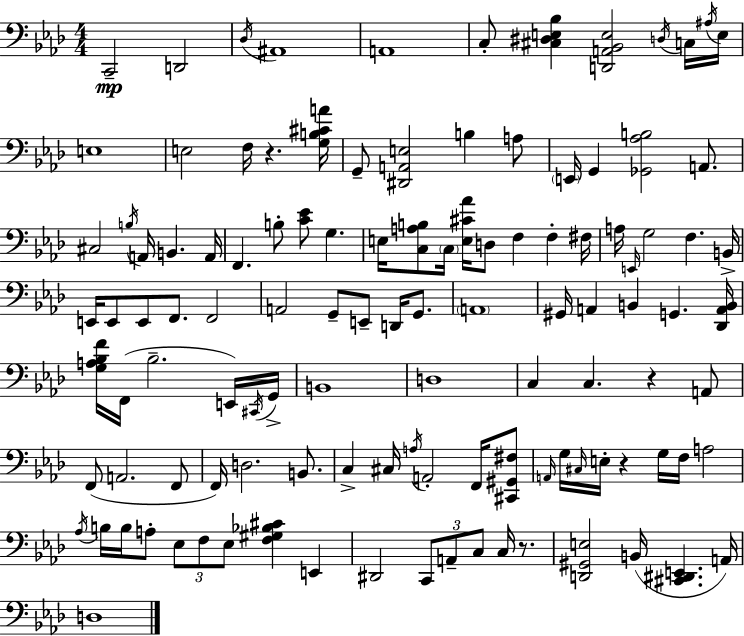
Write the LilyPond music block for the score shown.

{
  \clef bass
  \numericTimeSignature
  \time 4/4
  \key aes \major
  c,2--\mp d,2 | \acciaccatura { des16 } ais,1 | a,1 | c8-. <cis dis e bes>4 <d, a, bes, e>2 \acciaccatura { d16 } c16 \acciaccatura { ais16 } e16 | \break e1 | e2 f16 r4. <g b cis' a'>16 | g,8-- <dis, a, e>2 b4 a8 | \parenthesize e,16 g,4 <ges, aes b>2 a,8. | \break cis2 \acciaccatura { b16 } a,16 b,4. a,16 | f,4. b8-. <c' ees'>8 g4. | e16 <c a b>8 \parenthesize c16 <e cis' aes'>16 d8 f4 f4-. fis16 | a16 \grace { e,16 } g2 f4. b,16-> | \break e,16 e,8 e,8 f,8. f,2 | a,2 g,8-- e,8-- d,16 g,8. | \parenthesize a,1 | gis,16 a,4 b,4 g,4. <des, a, b,>16 | \break <g a bes f'>16 f,16( bes2.-- e,16) \acciaccatura { cis,16 } g,16-> | b,1 | d1 | c4 c4. r4 a,8 | \break f,8( a,2. f,8 | f,16) d2. b,8. | c4-> cis16 \acciaccatura { a16 } a,2-. f,16 <cis, gis, fis>8 | \grace { a,16 } g16 \grace { cis16 } e16-. r4 g16 f16 a2 | \break \acciaccatura { aes16 } b16 b16 a8-. \tuplet 3/2 { ees8 f8 ees8 } <f gis bes cis'>4 e,4 | dis,2 \tuplet 3/2 { c,8 a,8-- c8 } c16 r8. | <d, gis, e>2 b,16( <cis, dis, e,>4. a,16) | d1 | \break \bar "|."
}